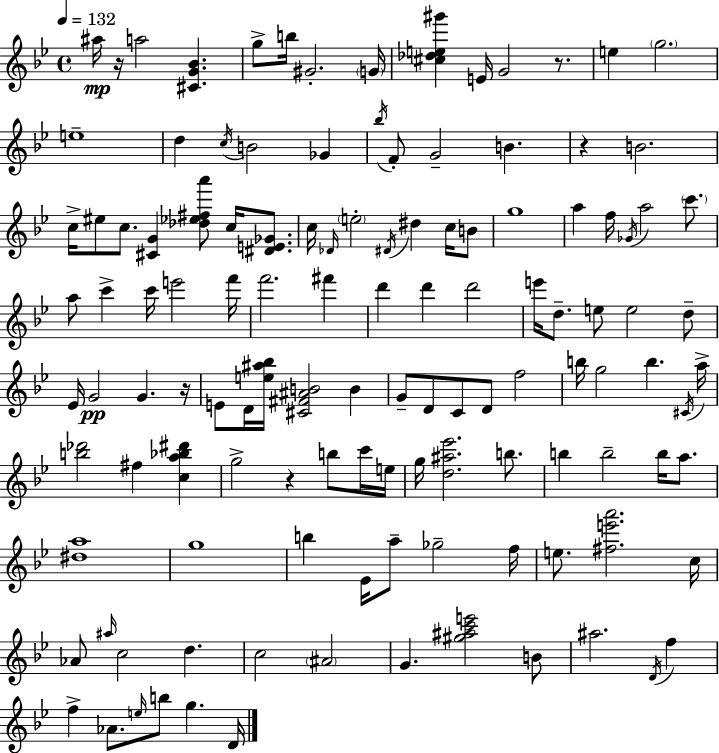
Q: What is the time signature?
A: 4/4